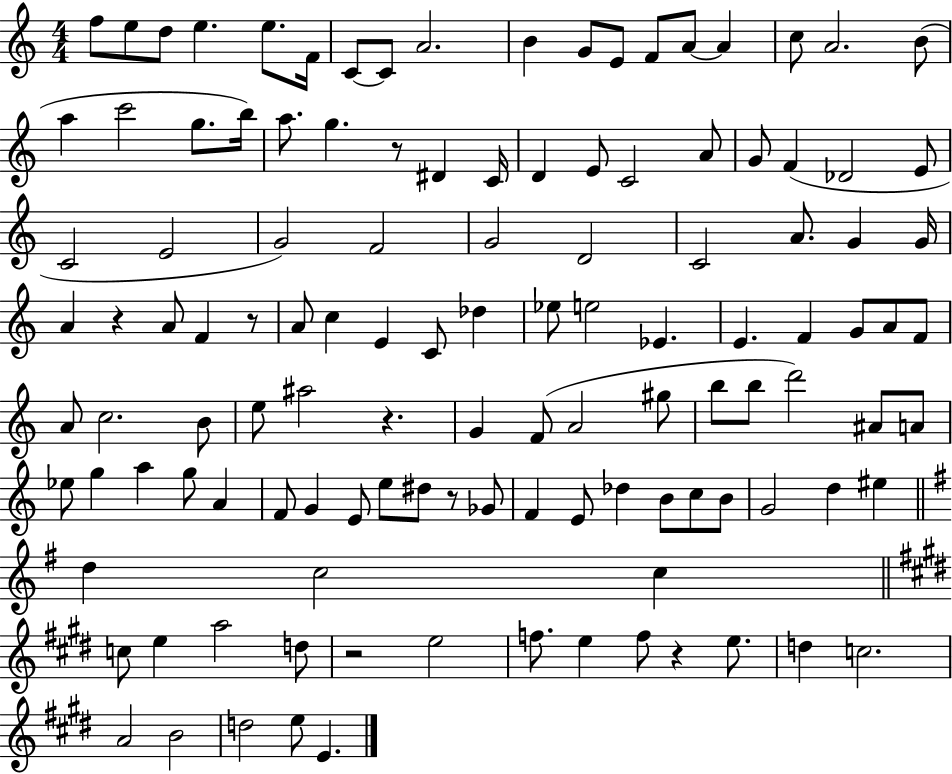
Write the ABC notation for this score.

X:1
T:
M:4/4
L:1/8
K:C
f e d e3 e3/2 F/2 | C- C A6 | B2 G E F A- A2 | c A6 (B |
a2 c'4 g3/2 b/2) | a3/2 g3 z ^D2 C/2 | D2 E C4 A | G (F2 _D4 E |
C4 E4 | G4) F4 | G4 D4 | C4 A3/2 G2 G/2 |
A2 z2 A F2 z | A c2 E2 C _d2 | _e =e4 _E3 | E3 F2 G A F |
A c6 B | e ^a4 z3 | G2 (F A4 ^g | b b d'4) ^A =A |
_e g2 a2 g A2 | F G2 E e ^d z _G | F2 E _d2 B c B | G4 d2 ^e2 ||
K:G
d2 c4 c2 ||
K:E
=c e2 a4 =d | z4 e4 | =f3/2 e2 =f z2 e3/2 | =d2 =c6 |
A4 B4 | =d4 e E3 |]